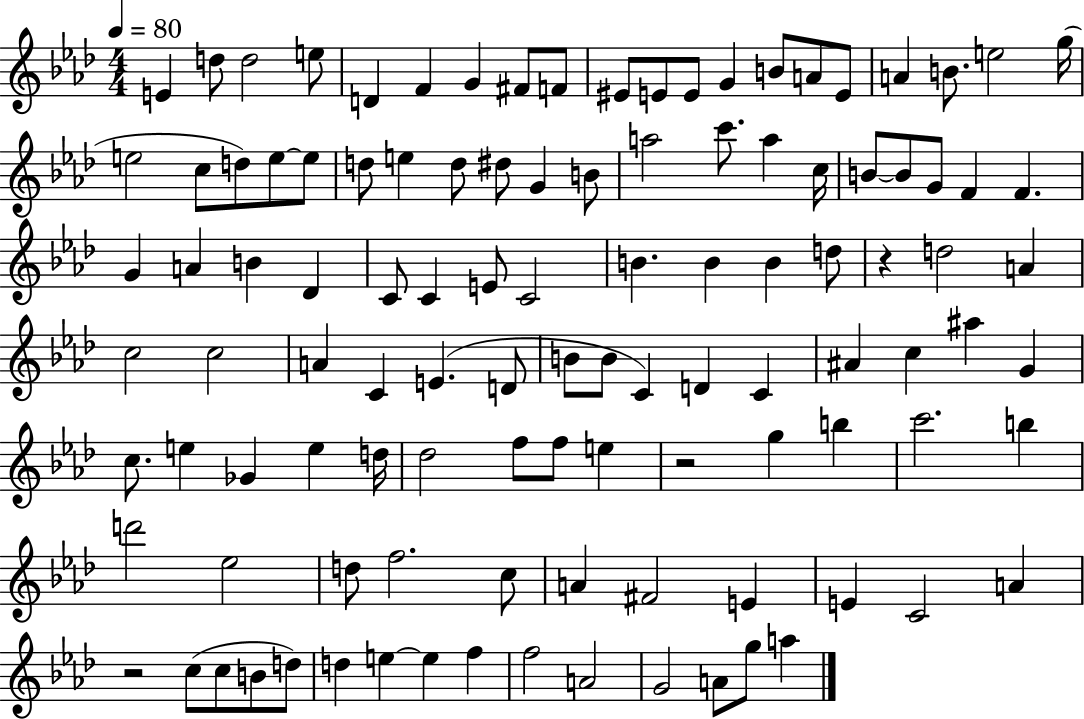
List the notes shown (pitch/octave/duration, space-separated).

E4/q D5/e D5/h E5/e D4/q F4/q G4/q F#4/e F4/e E#4/e E4/e E4/e G4/q B4/e A4/e E4/e A4/q B4/e. E5/h G5/s E5/h C5/e D5/e E5/e E5/e D5/e E5/q D5/e D#5/e G4/q B4/e A5/h C6/e. A5/q C5/s B4/e B4/e G4/e F4/q F4/q. G4/q A4/q B4/q Db4/q C4/e C4/q E4/e C4/h B4/q. B4/q B4/q D5/e R/q D5/h A4/q C5/h C5/h A4/q C4/q E4/q. D4/e B4/e B4/e C4/q D4/q C4/q A#4/q C5/q A#5/q G4/q C5/e. E5/q Gb4/q E5/q D5/s Db5/h F5/e F5/e E5/q R/h G5/q B5/q C6/h. B5/q D6/h Eb5/h D5/e F5/h. C5/e A4/q F#4/h E4/q E4/q C4/h A4/q R/h C5/e C5/e B4/e D5/e D5/q E5/q E5/q F5/q F5/h A4/h G4/h A4/e G5/e A5/q